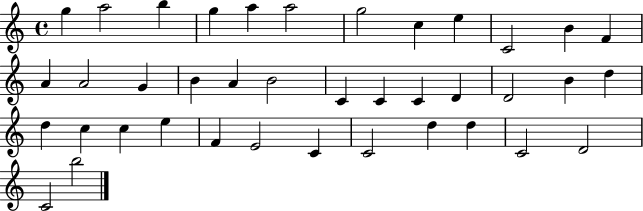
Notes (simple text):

G5/q A5/h B5/q G5/q A5/q A5/h G5/h C5/q E5/q C4/h B4/q F4/q A4/q A4/h G4/q B4/q A4/q B4/h C4/q C4/q C4/q D4/q D4/h B4/q D5/q D5/q C5/q C5/q E5/q F4/q E4/h C4/q C4/h D5/q D5/q C4/h D4/h C4/h B5/h